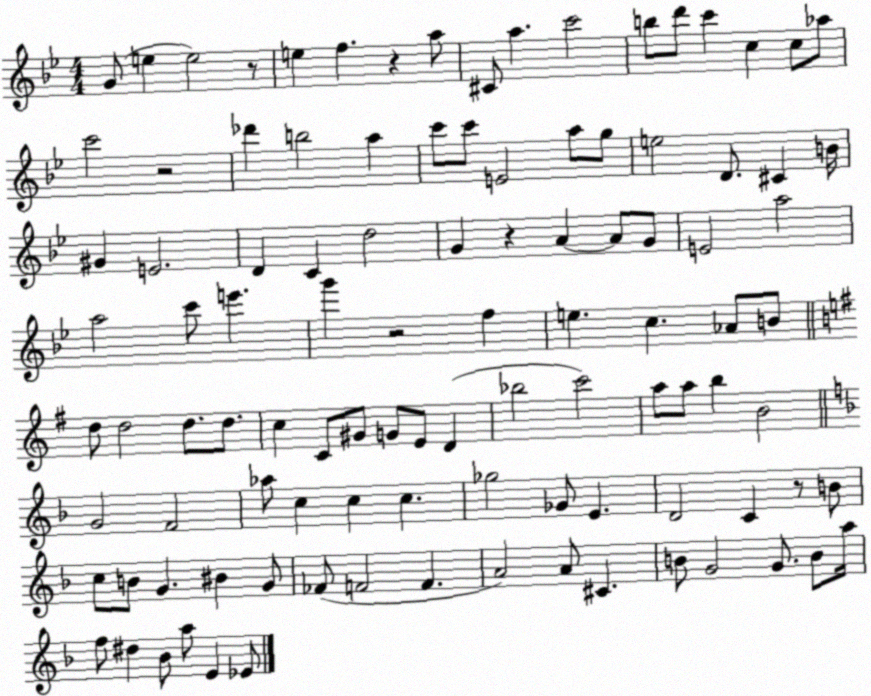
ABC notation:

X:1
T:
M:4/4
L:1/8
K:Bb
(G =e2 =e4) z | =e2 f3 z2 a | ^C a3 =c'4 | =b d' c'2 c2 c _a |
c'4 z4 | _d'2 =b4 a2 | c' c' =E4 a g | =e4 D3/2 ^C2 =B/2 |
^G2 =E6 | D2 C2 d4 | G2 z2 A2- A G | =E4 a4 |
a4 c' =e'3 | g'2 z4 f2 | =e3 c3 _A =B ||
K:G
d d4 d3/2 d3/2 | c2 C ^G =G E (D2 | _b4 c'4) | a a b2 B4 ||
K:F
G4 F4 | _a c2 c2 c3 | _g4 _G E3 | D4 C2 z =B |
c =B G3 ^B2 G | (_F =F4 =F3 | A4) A ^C3 | =B G4 G3/2 =B a/2 |
f ^d2 B a E2 _E |]